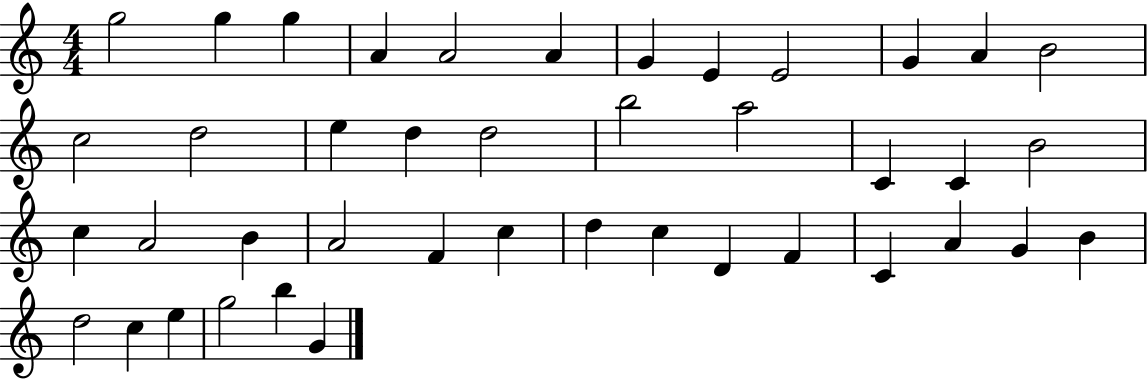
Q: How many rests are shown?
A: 0